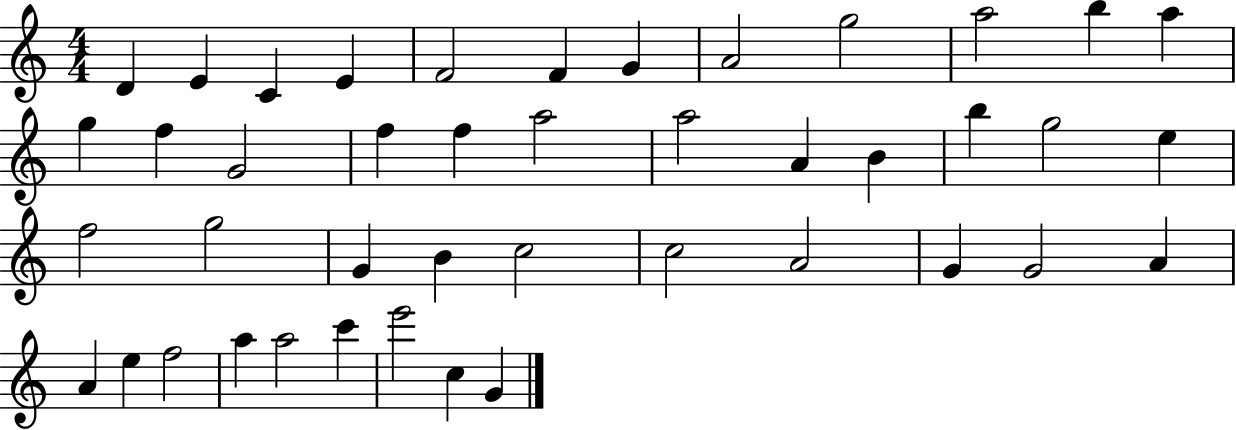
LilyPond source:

{
  \clef treble
  \numericTimeSignature
  \time 4/4
  \key c \major
  d'4 e'4 c'4 e'4 | f'2 f'4 g'4 | a'2 g''2 | a''2 b''4 a''4 | \break g''4 f''4 g'2 | f''4 f''4 a''2 | a''2 a'4 b'4 | b''4 g''2 e''4 | \break f''2 g''2 | g'4 b'4 c''2 | c''2 a'2 | g'4 g'2 a'4 | \break a'4 e''4 f''2 | a''4 a''2 c'''4 | e'''2 c''4 g'4 | \bar "|."
}